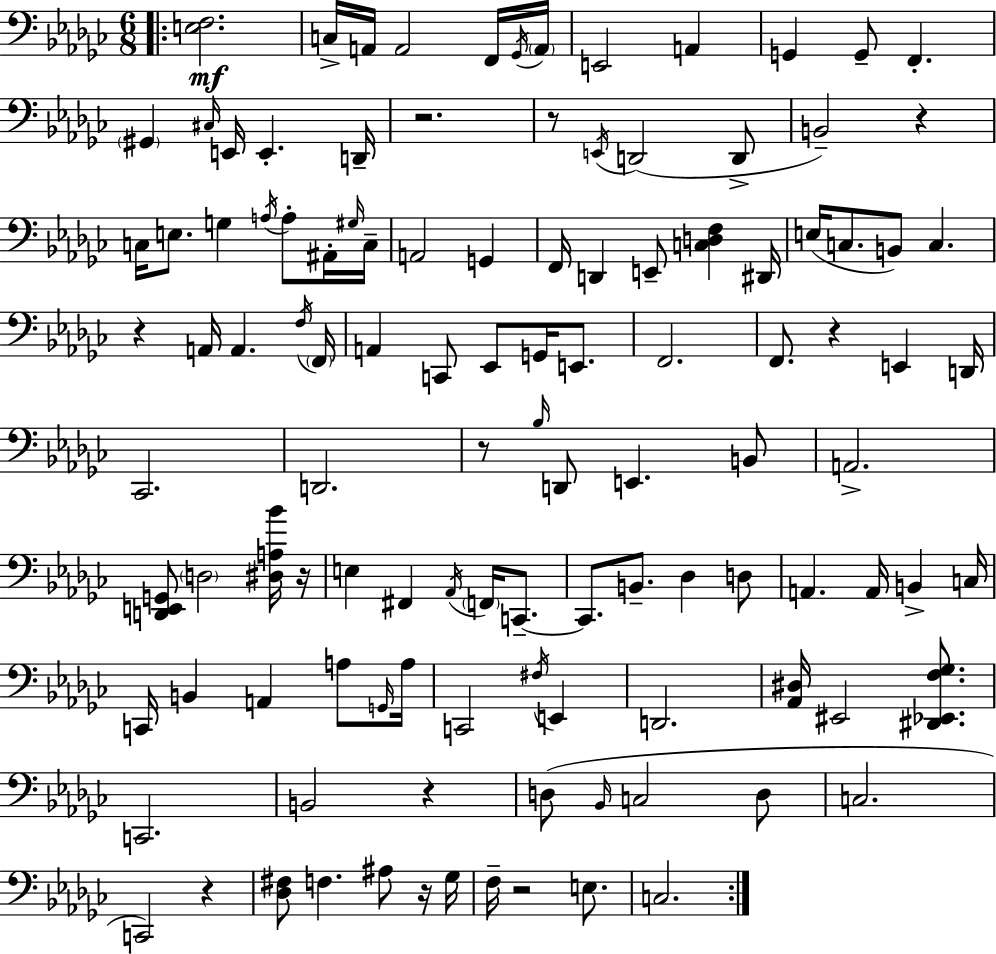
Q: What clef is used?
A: bass